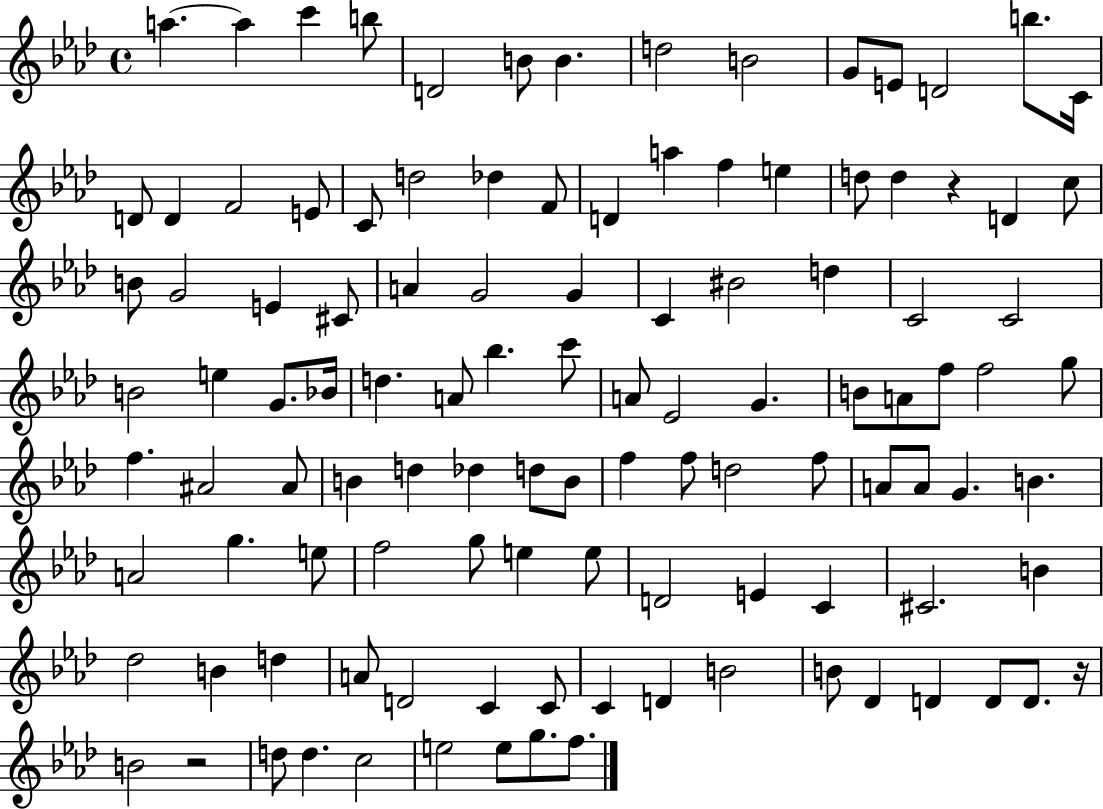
{
  \clef treble
  \time 4/4
  \defaultTimeSignature
  \key aes \major
  a''4.~ a''4 c'''4 b''8 | d'2 b'8 b'4. | d''2 b'2 | g'8 e'8 d'2 b''8. c'16 | \break d'8 d'4 f'2 e'8 | c'8 d''2 des''4 f'8 | d'4 a''4 f''4 e''4 | d''8 d''4 r4 d'4 c''8 | \break b'8 g'2 e'4 cis'8 | a'4 g'2 g'4 | c'4 bis'2 d''4 | c'2 c'2 | \break b'2 e''4 g'8. bes'16 | d''4. a'8 bes''4. c'''8 | a'8 ees'2 g'4. | b'8 a'8 f''8 f''2 g''8 | \break f''4. ais'2 ais'8 | b'4 d''4 des''4 d''8 b'8 | f''4 f''8 d''2 f''8 | a'8 a'8 g'4. b'4. | \break a'2 g''4. e''8 | f''2 g''8 e''4 e''8 | d'2 e'4 c'4 | cis'2. b'4 | \break des''2 b'4 d''4 | a'8 d'2 c'4 c'8 | c'4 d'4 b'2 | b'8 des'4 d'4 d'8 d'8. r16 | \break b'2 r2 | d''8 d''4. c''2 | e''2 e''8 g''8. f''8. | \bar "|."
}